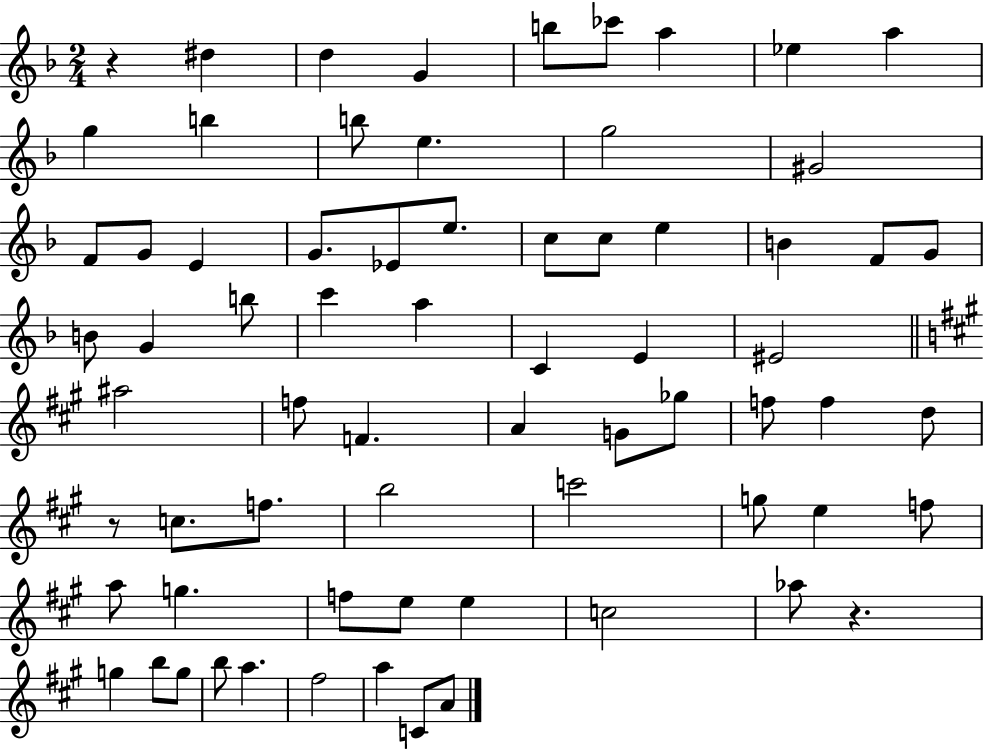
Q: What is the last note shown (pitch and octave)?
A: A4